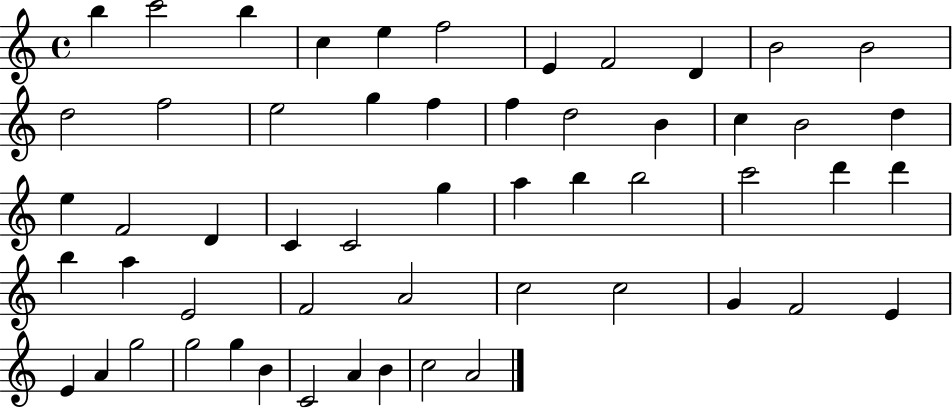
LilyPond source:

{
  \clef treble
  \time 4/4
  \defaultTimeSignature
  \key c \major
  b''4 c'''2 b''4 | c''4 e''4 f''2 | e'4 f'2 d'4 | b'2 b'2 | \break d''2 f''2 | e''2 g''4 f''4 | f''4 d''2 b'4 | c''4 b'2 d''4 | \break e''4 f'2 d'4 | c'4 c'2 g''4 | a''4 b''4 b''2 | c'''2 d'''4 d'''4 | \break b''4 a''4 e'2 | f'2 a'2 | c''2 c''2 | g'4 f'2 e'4 | \break e'4 a'4 g''2 | g''2 g''4 b'4 | c'2 a'4 b'4 | c''2 a'2 | \break \bar "|."
}